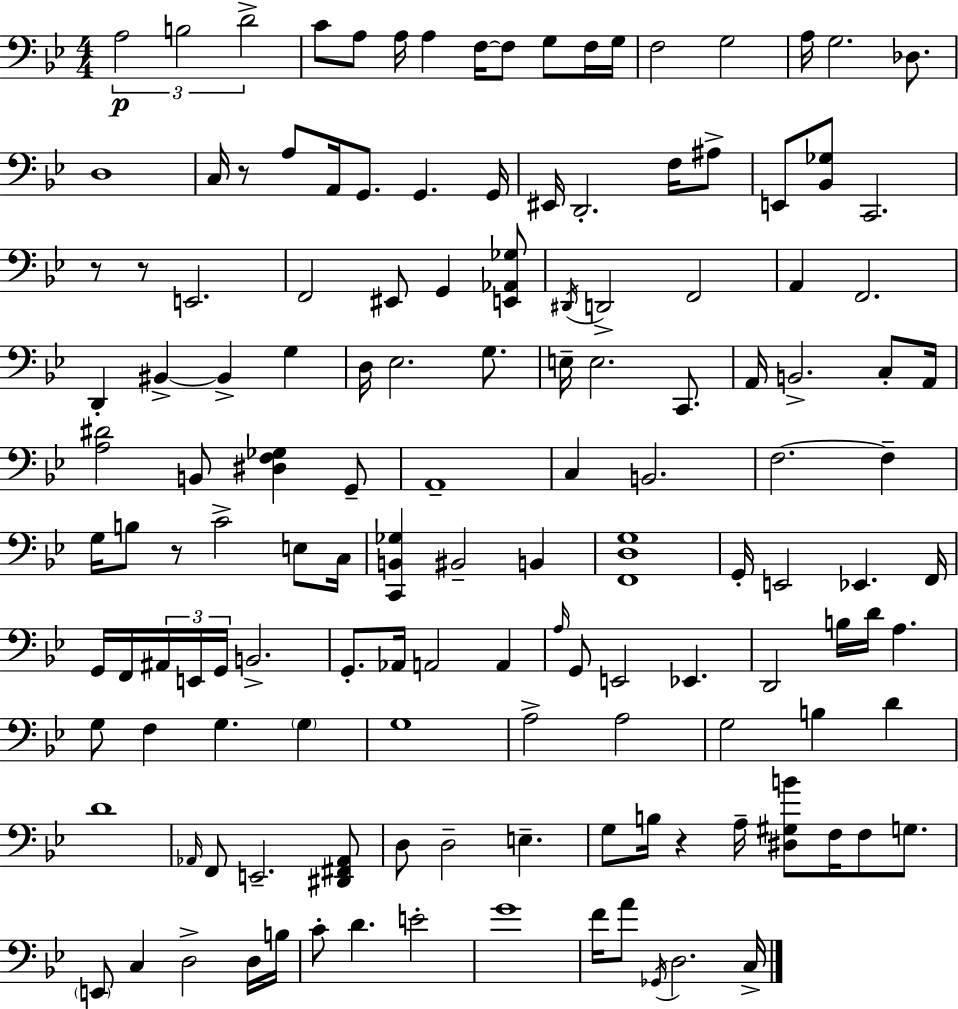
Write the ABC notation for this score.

X:1
T:
M:4/4
L:1/8
K:Gm clef=bass
(3!p!A,4 =B,4 !accent!D4 | C A, A,/2 A,2 F,/2- F, G, F,/2 G,/2 | F,4 G,4 | A,/2 G,6 _D,3/2 |
D,8 | C,/2 z A, A,,/2 G,,3/2 G,,3 G,,/2 | ^E,,/2 .D,,6 F,/2 !accent!^A, | =E,, [B,,_G,] C,,6 |
z z =E,,6 | F,,4 ^E,, G,,2 [=E,,_A,,_G,] | {/^D,,/2} !accent!=D,,4 F,,4 | A,,2 F,,6 |
.D,,2 !accent!^B,,2- !accent!^B,,2 G,2 | D,/2 E,6 G,3/2 | !tenuto!=E,/2 =E,6 C,,3/2 | A,,/2 !accent!=B,,6 .C, A,,/2 |
[A,^D]4 =B,, [^D,F,_G,]2 !tenuto!=G,, | !tenuto!A,,8 | C,2 =B,,6 | F,6- !tenuto!F,2 |
G,/2 =B, z !accent!C4 =E, C,/2 | [C,,=B,,_G,]2 !tenuto!^B,,4 =B,,2 | [F,,D,G,]8 | .G,,/2 =E,,4 _E,,3 F,,/2 |
G,,/2 F,,/2 (3^A,,/2 =E,,/2 G,,/2 !accent!=B,,6 | .G,,3/2 _A,,/2 =A,,4 =A,,2 | {A,/2} G,, =E,,4 _E,,3 | D,,4 =B,/2 D/2 A,3 |
G, F,2 G,3 G,2 | G,8 | !accent!A,4 A,4 | G,4 =B,2 D2 |
D8 | {_A,,/2} F,, !tenuto!=E,,6 [^D,,^F,,_A,,] | D, !tenuto!D,4 !tenuto!=E,3 | G, =B,/2 z2 !tenuto!A,/2 [^D,^G,=B] F,/2 F, =G,3/2 |
=E,, C,2 !accent!D,4 D,/2 =B,/2 | .C D3 .=E4 | G8 | F/2 A {/_G,,/2} D,6 !accent!C,/2 |]